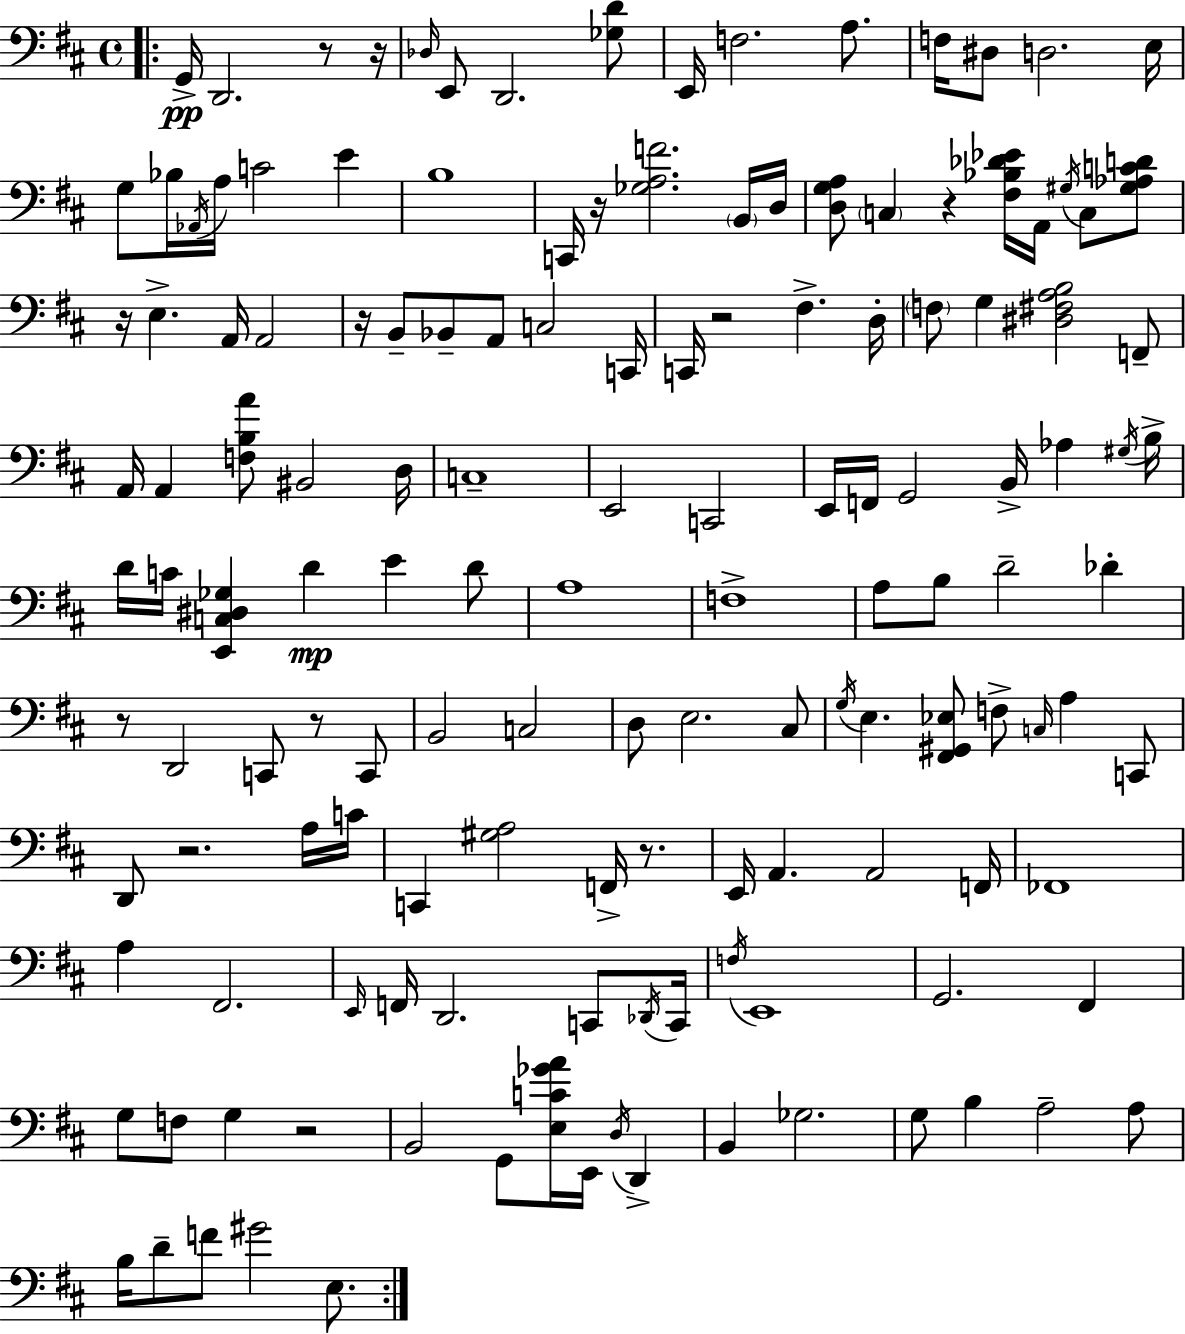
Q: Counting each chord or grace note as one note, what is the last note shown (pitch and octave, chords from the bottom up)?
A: E3